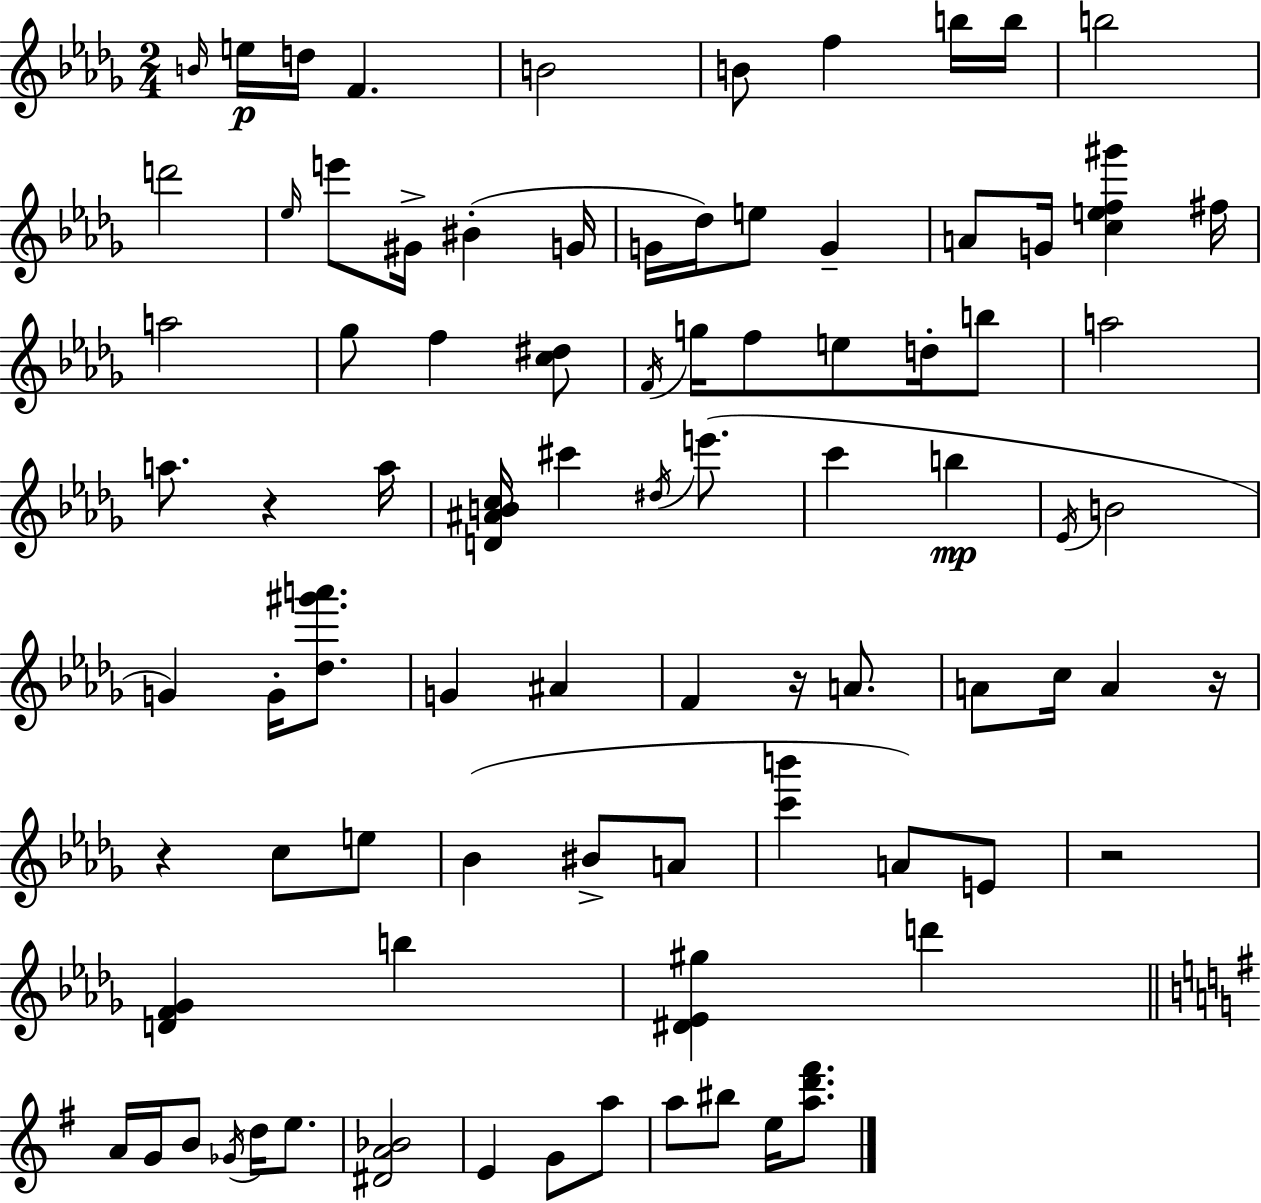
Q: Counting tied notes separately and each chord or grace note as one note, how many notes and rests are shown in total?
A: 86